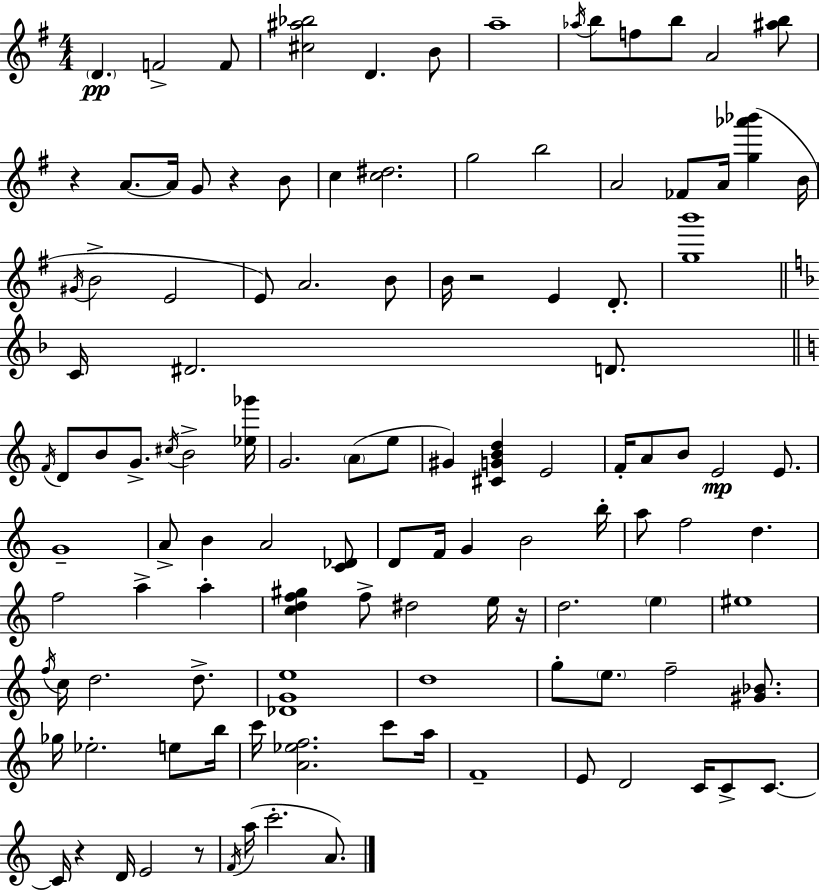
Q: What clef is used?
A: treble